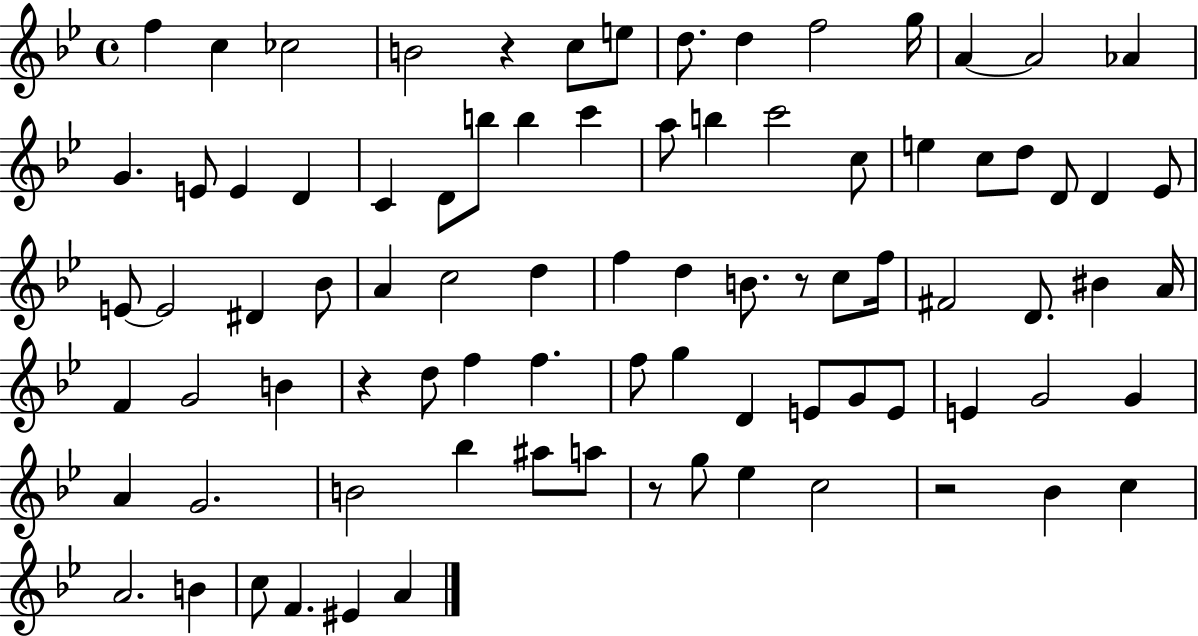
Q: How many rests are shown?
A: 5